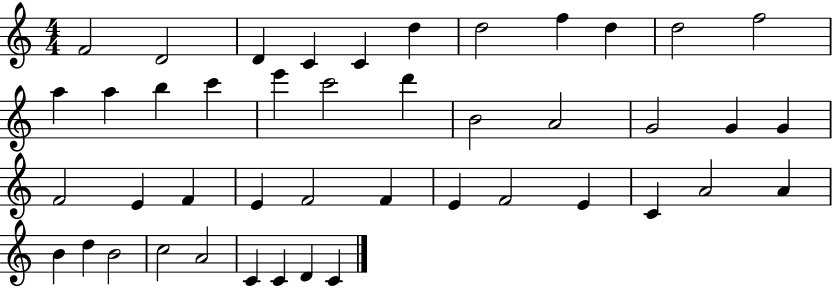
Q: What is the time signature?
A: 4/4